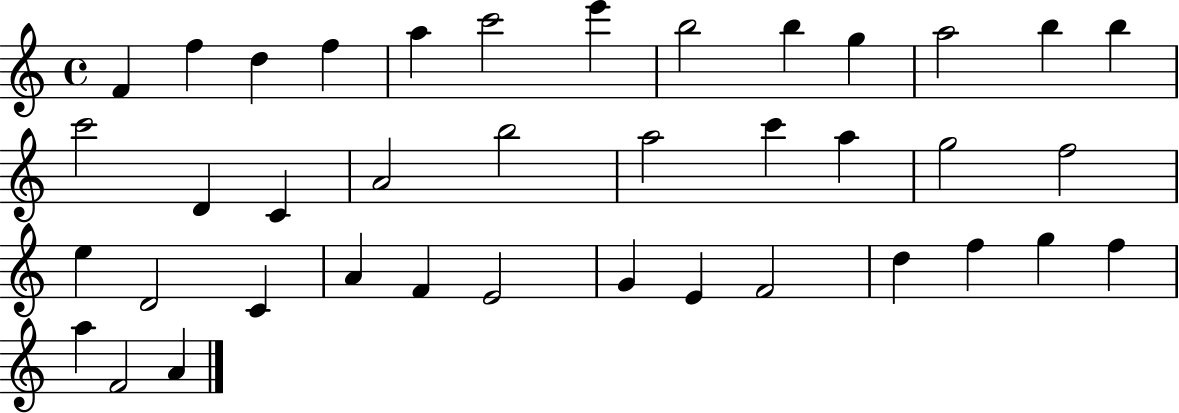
X:1
T:
M:C
L:1/8
K:C
F2 f2 d2 f2 | a2 c'4 e'2 | b4 b2 g2 | a4 b2 b2 |
c'4 D2 C2 | A4 b4 | a4 c'2 a2 | g4 f4 |
e2 D4 C2 | A2 F2 E4 | G2 E2 F4 | d2 f2 g2 f2 |
a2 F4 A2 |]